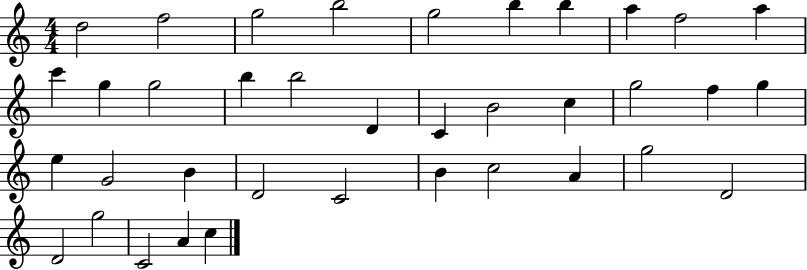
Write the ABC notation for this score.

X:1
T:
M:4/4
L:1/8
K:C
d4 f4 | g4 b4 | g4 b2 b2 | a2 f4 a2 |
c'2 g2 g4 | b2 b4 D2 | C2 B4 c2 | g4 f2 g2 |
e2 G4 B2 | D4 C4 | B2 c4 A2 | g4 D4 |
D4 g4 | C4 A2 c2 |]